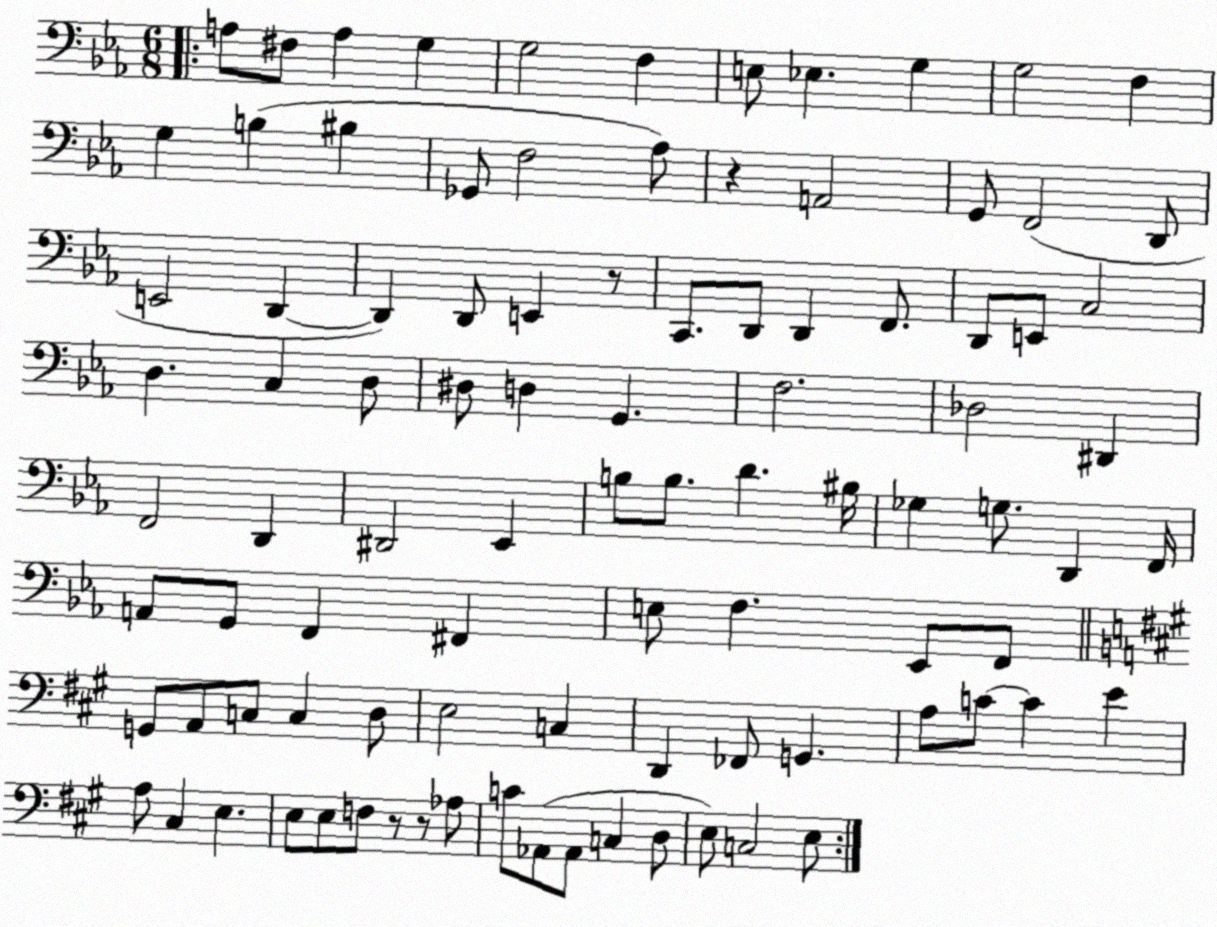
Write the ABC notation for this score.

X:1
T:
M:6/8
L:1/8
K:Eb clef=bass
|: =A, ^F, =A,2 G,2 | G,4 F,2 | =E, _E,3 G,2 | G,4 F,2 |
G,2 (=B,2 ^B,2 | _G,, F,4 A,) | z2 =A,,4 | G,, (F,,4 D,, |
=E,,4 D,,2- | D,,2) D,, =E,,2 z | C,,3/2 D,, D,,2 F,,3/2 | D,, =E,, C,4 |
D,3 C,2 D, | ^D, =D,2 G,,3 | F,6 | _D,4 ^D,,2 |
F,,4 D,,2 | ^D,,4 E,,2 | =B, =B,3/2 D3 ^B,/2 | _G,2 =G,3/2 D,,2 F,,/2 |
=A,, G,, F,,2 ^F,,2 | =E, F,3 _E,, F,, ||
K:A clef=bass
=G,, A,, =C, =C,2 D, | E,4 =C,2 | D,,2 _F,, =G,,3 | A, =C- =C2 E2 |
A, C,2 E,3 | E, E, =F, z z _A, | =C (_A,, _A,, =C,2 D, | E,) =C,4 E, :|